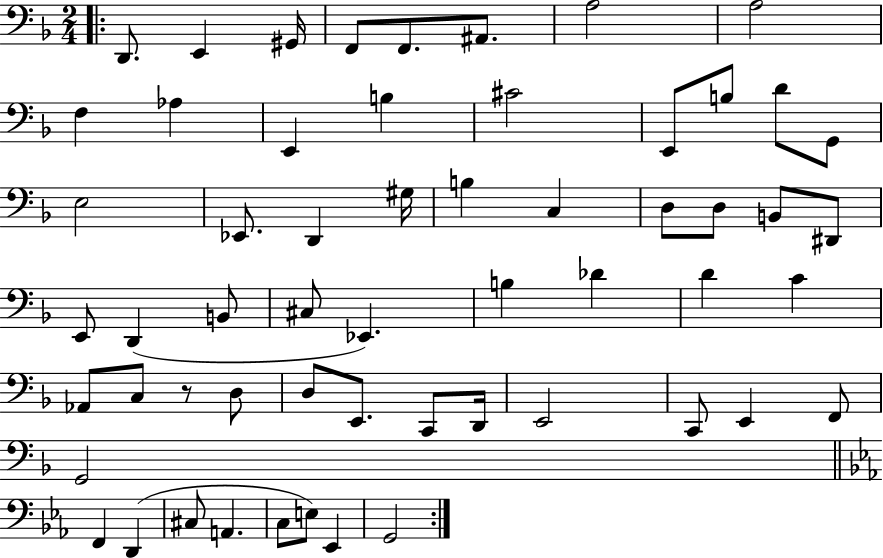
D2/e. E2/q G#2/s F2/e F2/e. A#2/e. A3/h A3/h F3/q Ab3/q E2/q B3/q C#4/h E2/e B3/e D4/e G2/e E3/h Eb2/e. D2/q G#3/s B3/q C3/q D3/e D3/e B2/e D#2/e E2/e D2/q B2/e C#3/e Eb2/q. B3/q Db4/q D4/q C4/q Ab2/e C3/e R/e D3/e D3/e E2/e. C2/e D2/s E2/h C2/e E2/q F2/e G2/h F2/q D2/q C#3/e A2/q. C3/e E3/e Eb2/q G2/h